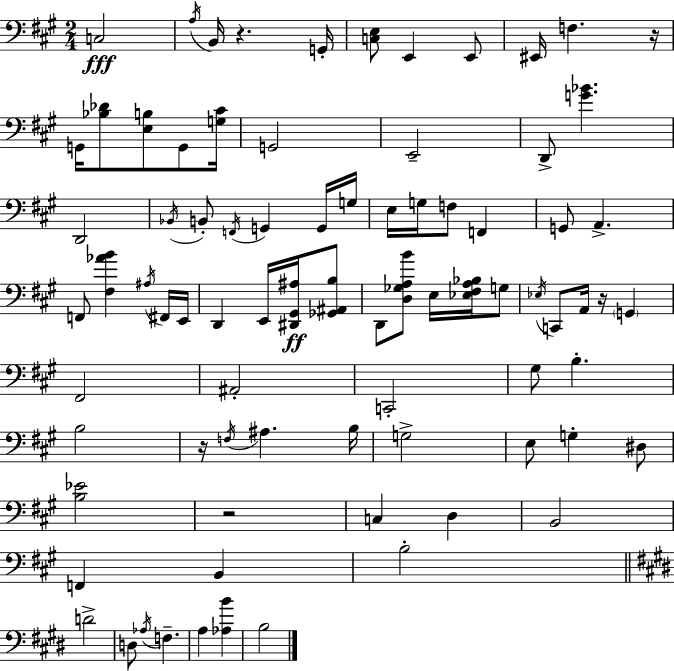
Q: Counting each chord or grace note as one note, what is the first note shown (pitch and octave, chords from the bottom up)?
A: C3